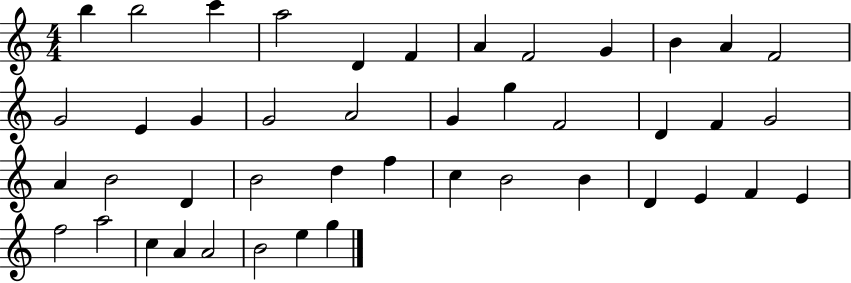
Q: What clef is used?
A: treble